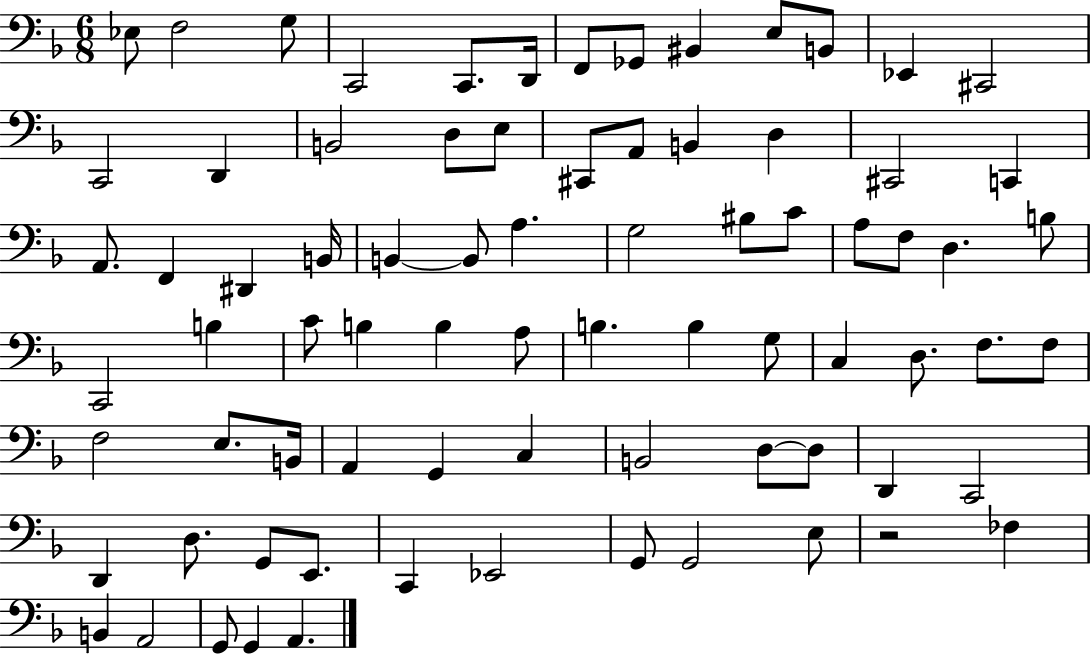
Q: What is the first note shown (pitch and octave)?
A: Eb3